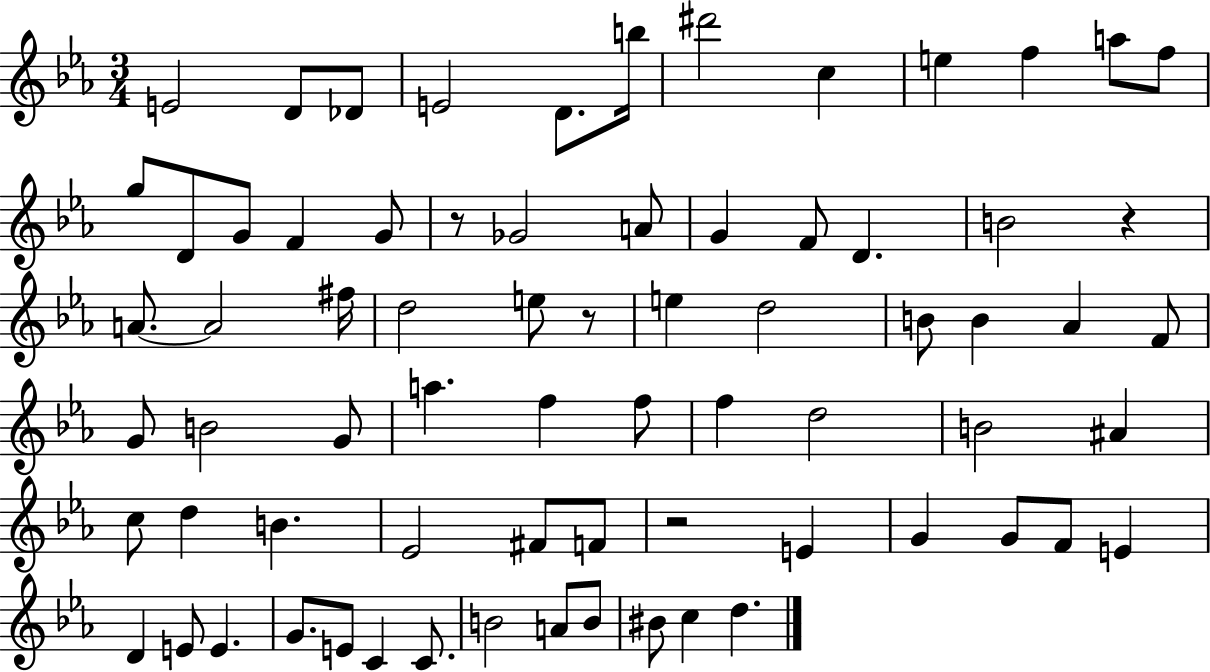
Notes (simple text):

E4/h D4/e Db4/e E4/h D4/e. B5/s D#6/h C5/q E5/q F5/q A5/e F5/e G5/e D4/e G4/e F4/q G4/e R/e Gb4/h A4/e G4/q F4/e D4/q. B4/h R/q A4/e. A4/h F#5/s D5/h E5/e R/e E5/q D5/h B4/e B4/q Ab4/q F4/e G4/e B4/h G4/e A5/q. F5/q F5/e F5/q D5/h B4/h A#4/q C5/e D5/q B4/q. Eb4/h F#4/e F4/e R/h E4/q G4/q G4/e F4/e E4/q D4/q E4/e E4/q. G4/e. E4/e C4/q C4/e. B4/h A4/e B4/e B#4/e C5/q D5/q.